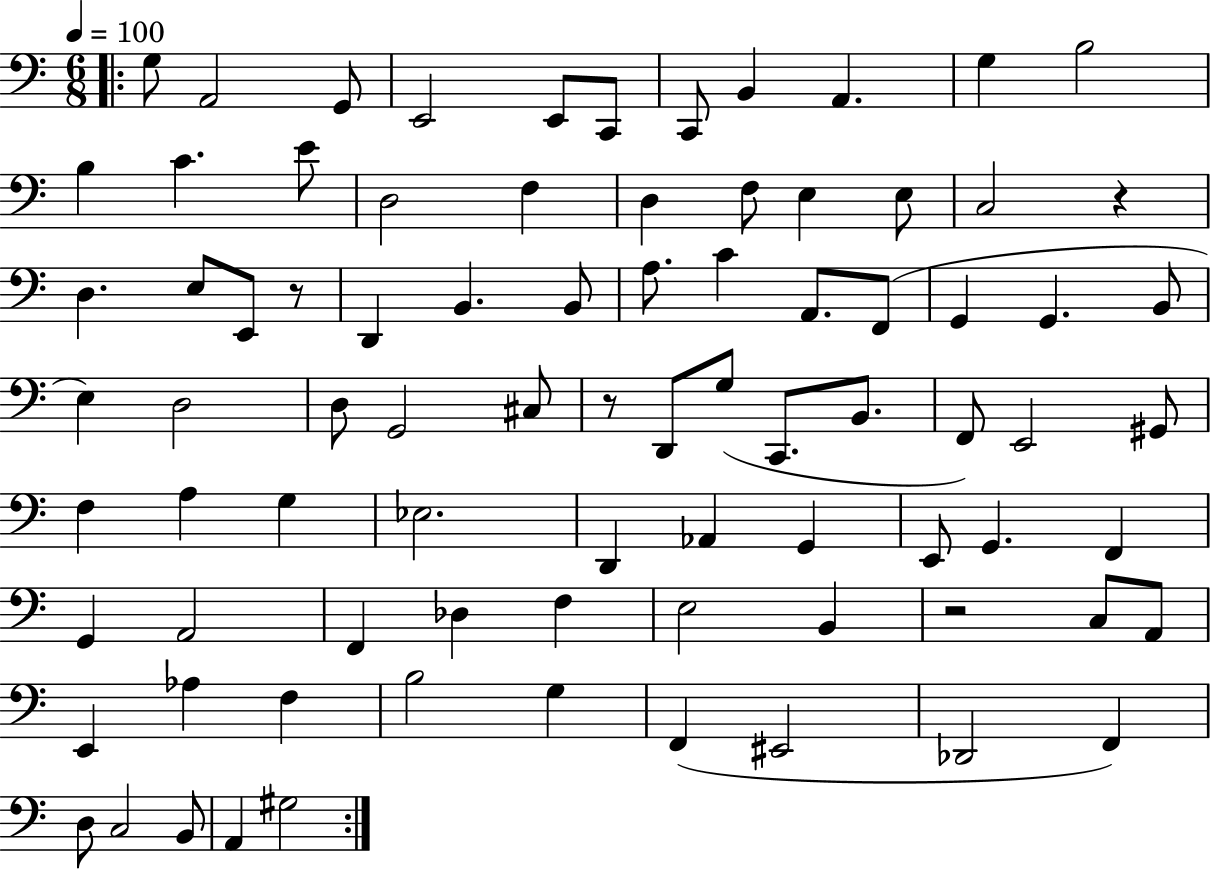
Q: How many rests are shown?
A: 4